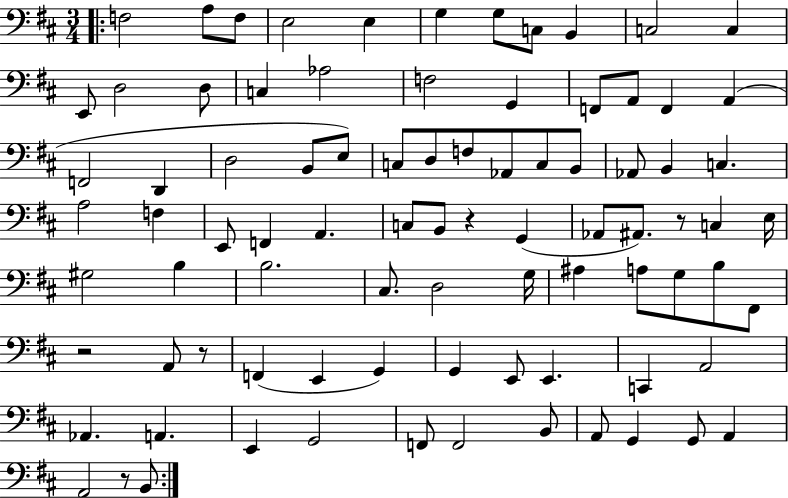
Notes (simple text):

F3/h A3/e F3/e E3/h E3/q G3/q G3/e C3/e B2/q C3/h C3/q E2/e D3/h D3/e C3/q Ab3/h F3/h G2/q F2/e A2/e F2/q A2/q F2/h D2/q D3/h B2/e E3/e C3/e D3/e F3/e Ab2/e C3/e B2/e Ab2/e B2/q C3/q. A3/h F3/q E2/e F2/q A2/q. C3/e B2/e R/q G2/q Ab2/e A#2/e. R/e C3/q E3/s G#3/h B3/q B3/h. C#3/e. D3/h G3/s A#3/q A3/e G3/e B3/e F#2/e R/h A2/e R/e F2/q E2/q G2/q G2/q E2/e E2/q. C2/q A2/h Ab2/q. A2/q. E2/q G2/h F2/e F2/h B2/e A2/e G2/q G2/e A2/q A2/h R/e B2/e